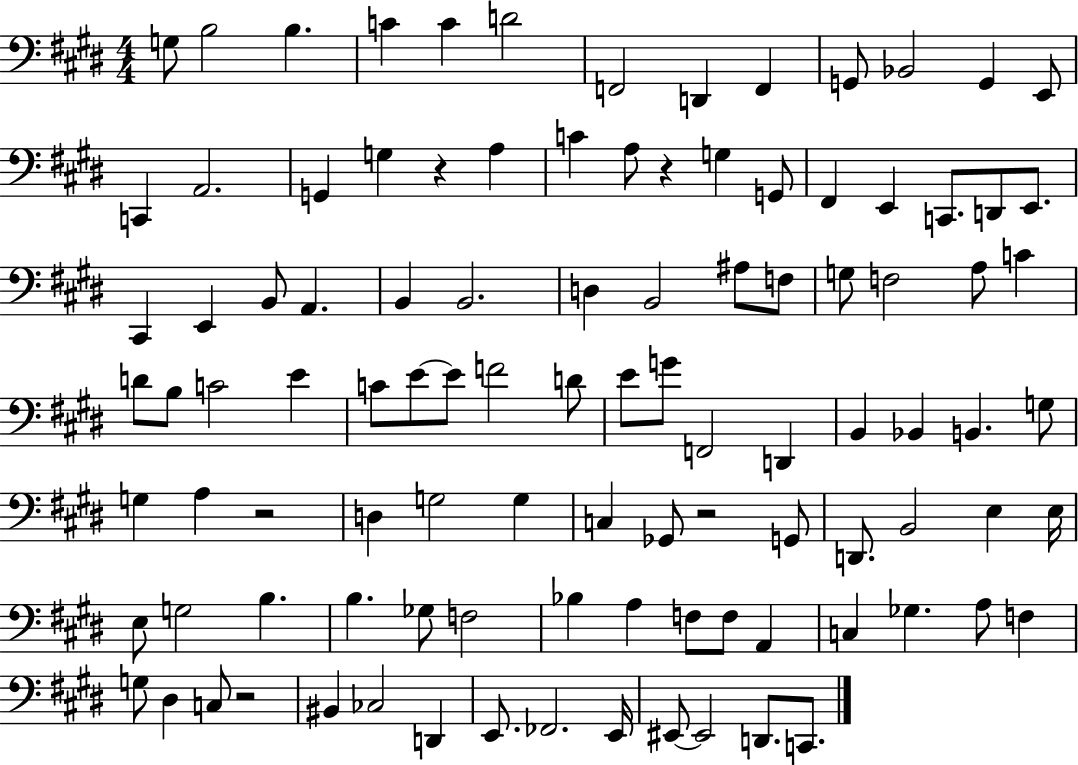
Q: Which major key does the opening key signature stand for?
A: E major